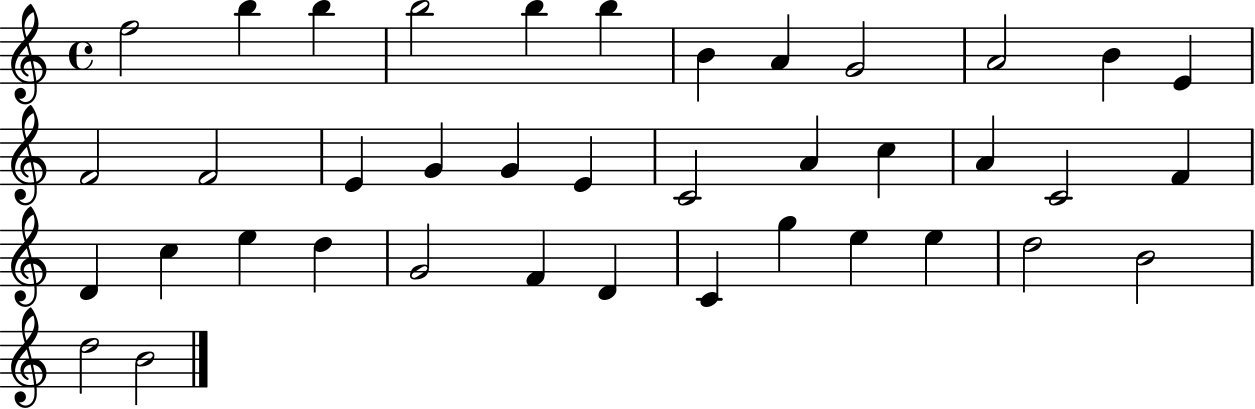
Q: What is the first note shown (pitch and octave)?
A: F5